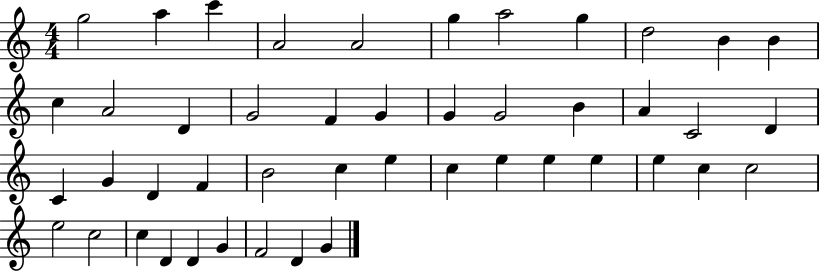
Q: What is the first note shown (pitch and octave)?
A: G5